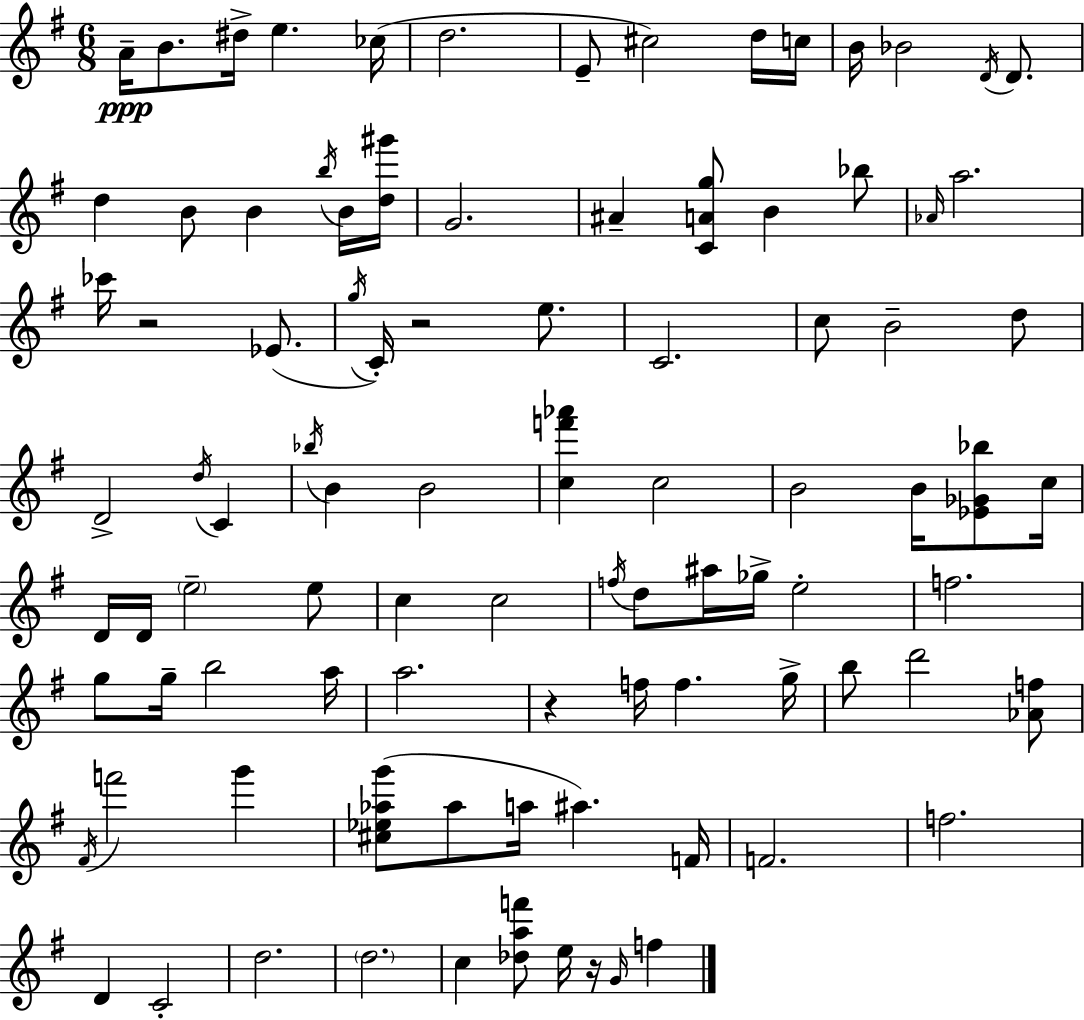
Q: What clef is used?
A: treble